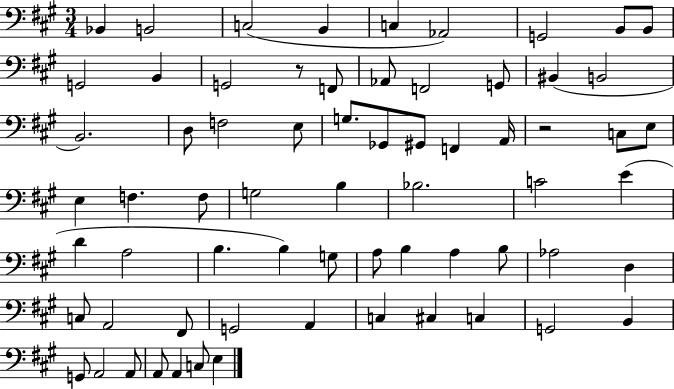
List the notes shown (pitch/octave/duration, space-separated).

Bb2/q B2/h C3/h B2/q C3/q Ab2/h G2/h B2/e B2/e G2/h B2/q G2/h R/e F2/e Ab2/e F2/h G2/e B#2/q B2/h B2/h. D3/e F3/h E3/e G3/e. Gb2/e G#2/e F2/q A2/s R/h C3/e E3/e E3/q F3/q. F3/e G3/h B3/q Bb3/h. C4/h E4/q D4/q A3/h B3/q. B3/q G3/e A3/e B3/q A3/q B3/e Ab3/h D3/q C3/e A2/h F#2/e G2/h A2/q C3/q C#3/q C3/q G2/h B2/q G2/e A2/h A2/e A2/e A2/q C3/e E3/q